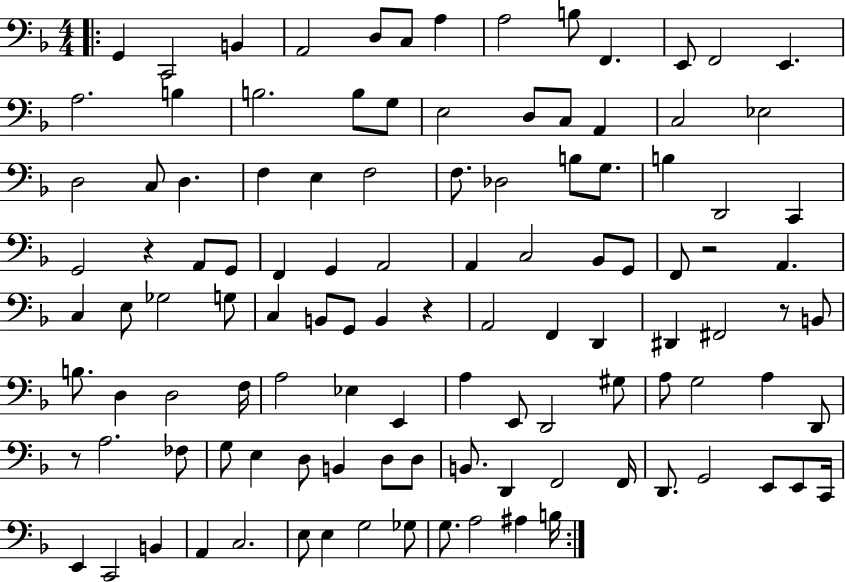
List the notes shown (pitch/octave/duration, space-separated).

G2/q C2/h B2/q A2/h D3/e C3/e A3/q A3/h B3/e F2/q. E2/e F2/h E2/q. A3/h. B3/q B3/h. B3/e G3/e E3/h D3/e C3/e A2/q C3/h Eb3/h D3/h C3/e D3/q. F3/q E3/q F3/h F3/e. Db3/h B3/e G3/e. B3/q D2/h C2/q G2/h R/q A2/e G2/e F2/q G2/q A2/h A2/q C3/h Bb2/e G2/e F2/e R/h A2/q. C3/q E3/e Gb3/h G3/e C3/q B2/e G2/e B2/q R/q A2/h F2/q D2/q D#2/q F#2/h R/e B2/e B3/e. D3/q D3/h F3/s A3/h Eb3/q E2/q A3/q E2/e D2/h G#3/e A3/e G3/h A3/q D2/e R/e A3/h. Fb3/e G3/e E3/q D3/e B2/q D3/e D3/e B2/e. D2/q F2/h F2/s D2/e. G2/h E2/e E2/e C2/s E2/q C2/h B2/q A2/q C3/h. E3/e E3/q G3/h Gb3/e G3/e. A3/h A#3/q B3/s